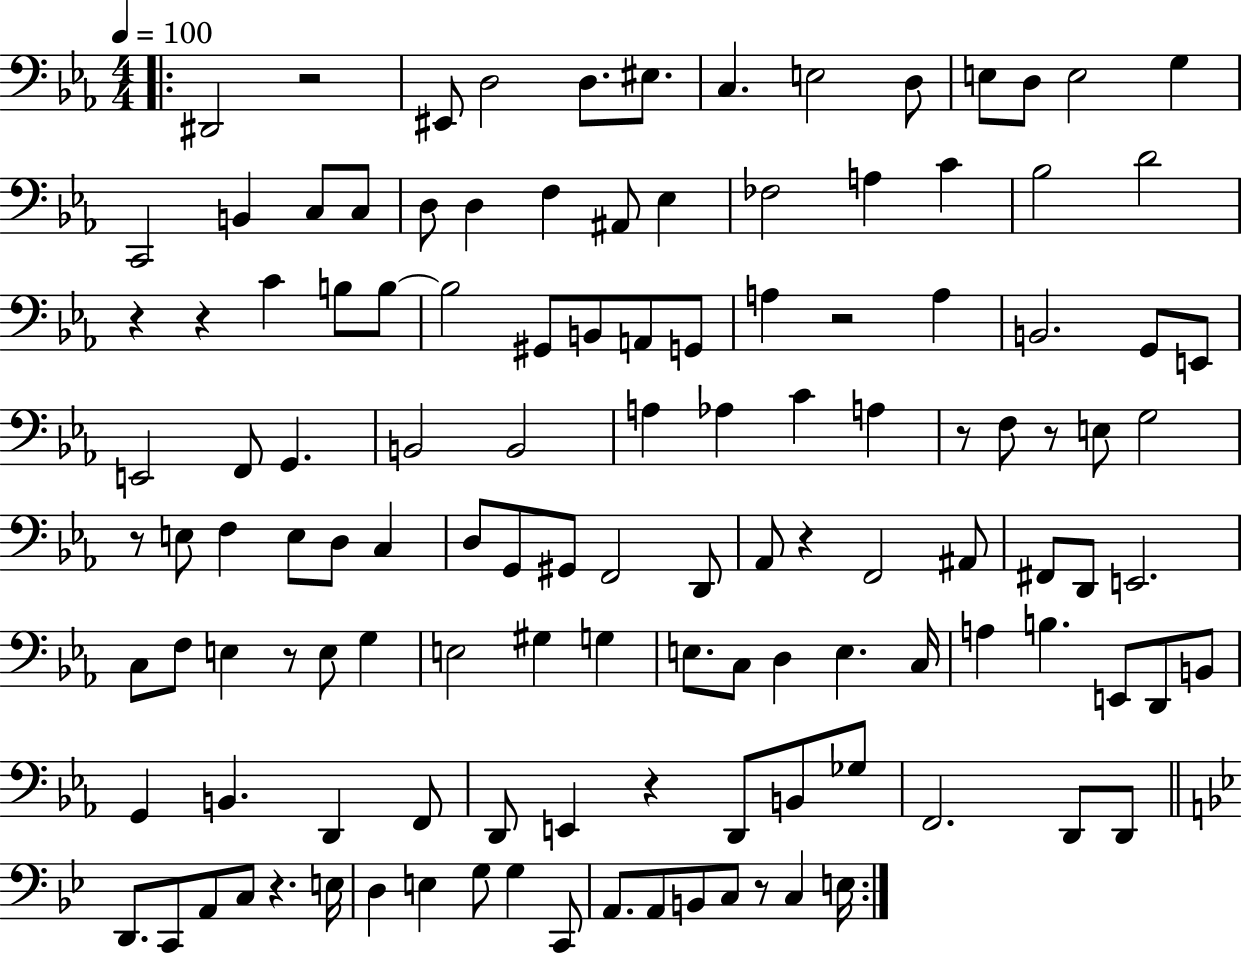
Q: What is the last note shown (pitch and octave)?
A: E3